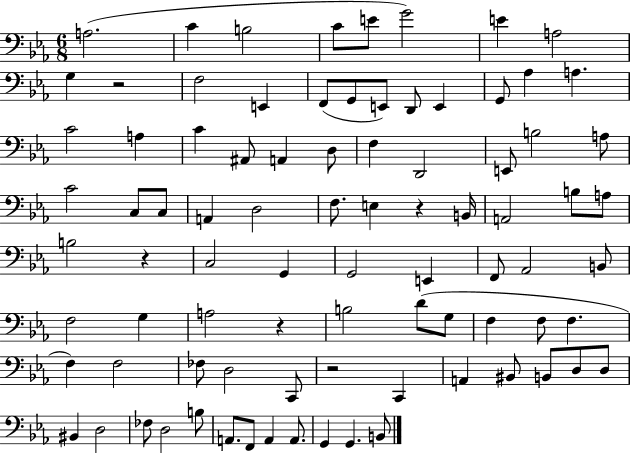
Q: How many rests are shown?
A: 5